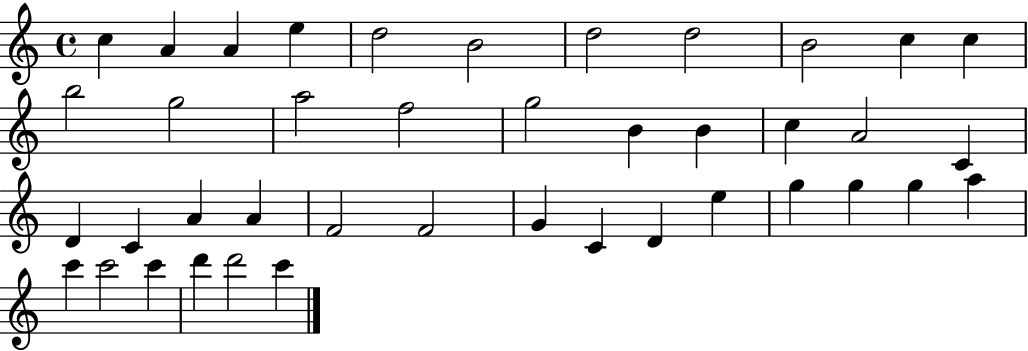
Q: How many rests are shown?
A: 0